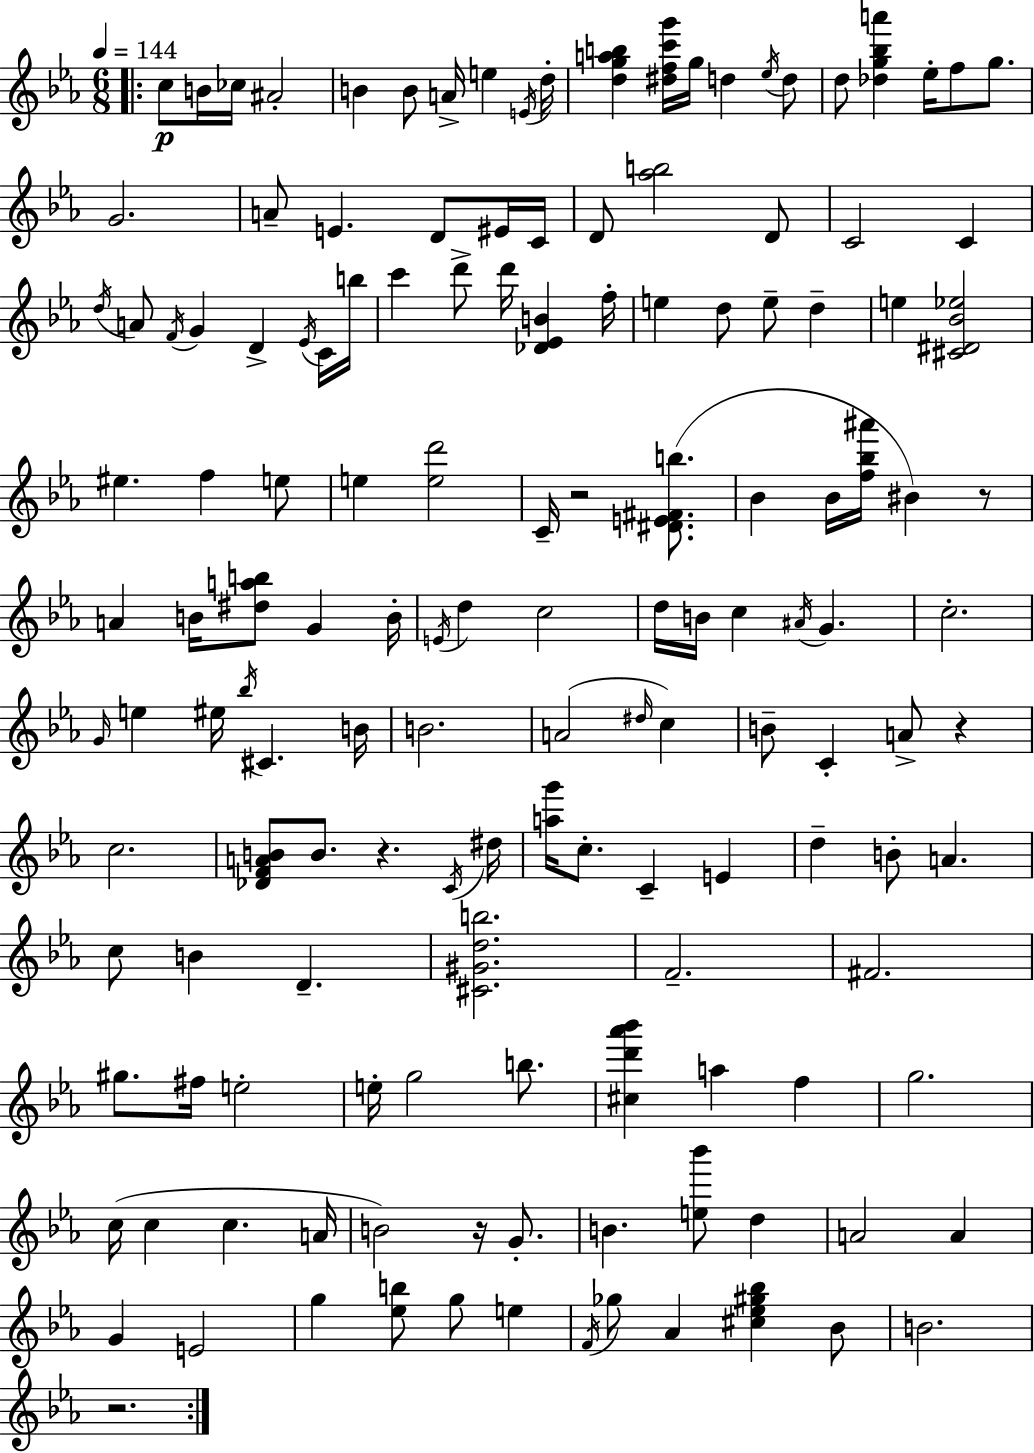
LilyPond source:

{
  \clef treble
  \numericTimeSignature
  \time 6/8
  \key c \minor
  \tempo 4 = 144
  \repeat volta 2 { \bar ".|:" c''8\p b'16 ces''16 ais'2-. | b'4 b'8 a'16-> e''4 \acciaccatura { e'16 } d''16-. | <d'' g'' a'' b''>4 <dis'' f'' c''' g'''>16 g''16 d''4 \acciaccatura { ees''16 } d''8 | d''8 <des'' g'' bes'' a'''>4 ees''16-. f''8 g''8. | \break g'2. | a'8-- e'4. d'8 eis'16 c'16 | d'8 <aes'' b''>2 d'8 | c'2 c'4 | \break \acciaccatura { d''16 } a'8 \acciaccatura { f'16 } g'4 d'4-> \acciaccatura { ees'16 } c'16 b''16 | c'''4 d'''8-> d'''16 <des' ees' b'>4 f''16-. | e''4 d''8 e''8-- d''4-- | e''4 <cis' dis' bes' ees''>2 | \break eis''4. f''4 e''8 | e''4 <e'' d'''>2 | c'16-- r2 <dis' e' fis' b''>8.( | bes'4 bes'16 <f'' bes'' ais'''>16 bis'4) r8 | \break a'4 b'16 <dis'' a'' b''>8 g'4 b'16-. | \acciaccatura { e'16 } d''4 c''2 | d''16 b'16 c''4 \acciaccatura { ais'16 } g'4. | c''2.-. | \break \grace { g'16 } e''4 eis''16 \acciaccatura { bes''16 } cis'4. b'16 | b'2. | a'2( \grace { dis''16 } c''4) | b'8-- c'4-. a'8-> r4 | \break c''2. | <des' f' a' b'>8 b'8. r4. \acciaccatura { c'16 } dis''16 | <a'' g'''>16 c''8.-. c'4-- e'4 | d''4-- b'8-. a'4. | \break c''8 b'4 d'4.-- | <cis' gis' d'' b''>2. | f'2.-- | fis'2. | \break gis''8. fis''16 e''2-. | e''16-. g''2 b''8. | <cis'' d''' aes''' bes'''>4 a''4 f''4 | g''2. | \break c''16( c''4 c''4. a'16 | b'2) r16 g'8.-. | b'4. <e'' bes'''>8 d''4 | a'2 a'4 | \break g'4 e'2 | g''4 <ees'' b''>8 g''8 e''4 | \acciaccatura { f'16 } ges''8 aes'4 <cis'' ees'' gis'' bes''>4 bes'8 | b'2. | \break r2. | }
}